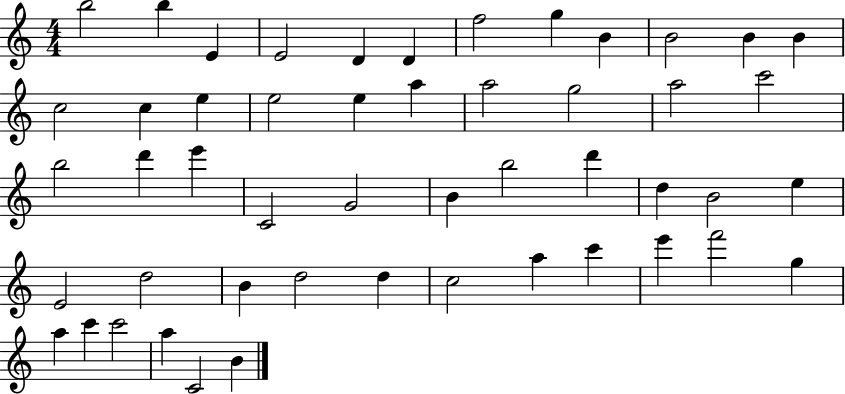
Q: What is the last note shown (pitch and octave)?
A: B4